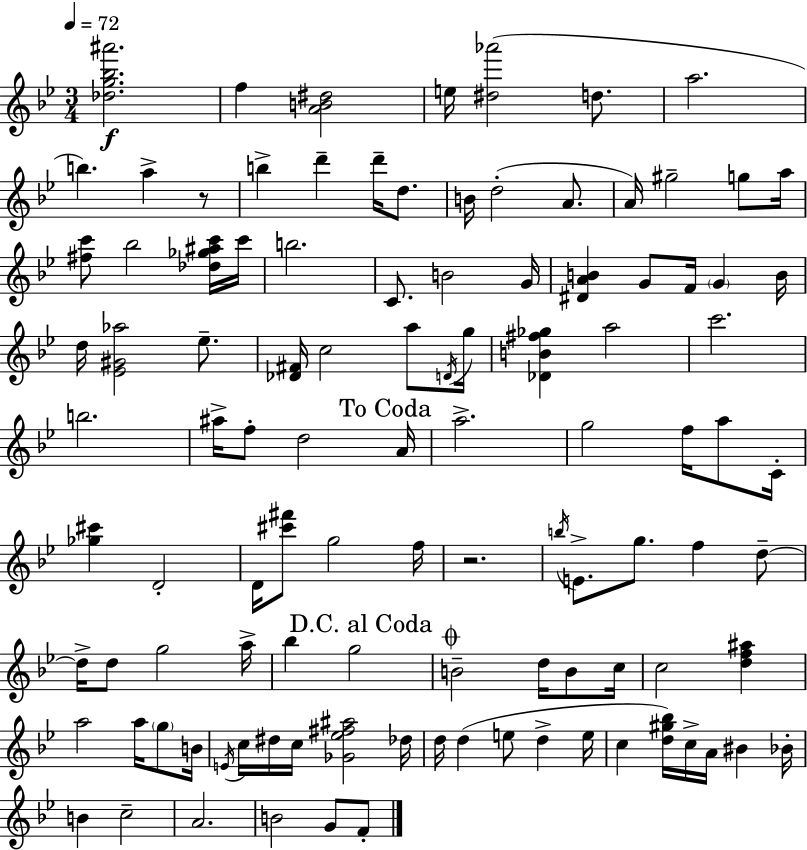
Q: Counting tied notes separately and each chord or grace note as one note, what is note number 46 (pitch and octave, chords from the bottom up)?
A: A#5